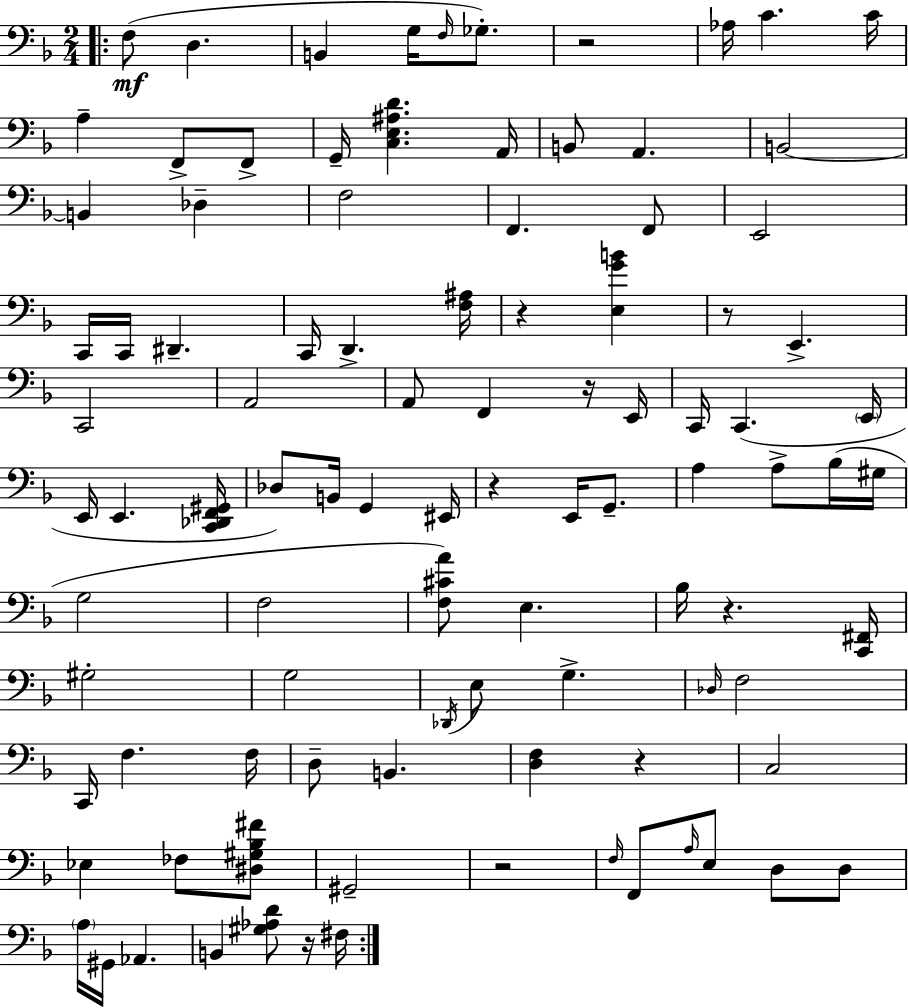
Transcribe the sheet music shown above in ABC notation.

X:1
T:
M:2/4
L:1/8
K:F clef=bass
|: (!mf!F, D,3 | =B,,2 G,/2 {F,/2} ._G,3/2) | z4 | _A,/2 C3 C/2 |
!tenuto!A,2 !accent!F,, !accent!F,, | !tenuto!G,,/2 [C,E,^A,D]3 =A,,/2 | =B,, A,,3 | =B,,4- |
=B,,2 !tenuto!_D,2 | F,4 | F,,3 F,, | E,,4 |
C,,/2 C,,/2 !tenuto!^D,,3 | C,,/2 !accent!D,,3 [F,^A,]/2 | z2 [E,G=B]2 | z !accent!E,,3 |
C,,4 | A,,4 | A,, F,,2 z/2 E,,/2 | C,,/2 (C,,3 E,,/2 |
E,,/2 E,,3 [C,,_D,,F,,^G,,]/2 | _D,) =B,,/2 G,,2 ^E,,/2 | z2 E,,/2 !tenuto!G,,3/2 | A,2 !accent!A, (B,/2 ^G,/2 |
G,4 | F,4 | [F,^CA]) E,3 | B,/2 z3 [C,,^F,,]/2 |
.^G,4 | G,4 | {/_D,,/2} E, !accent!G,3 | {_D,/2} F,4 |
C,,/2 F,3 F,/2 | !tenuto!D, =B,,3 | [D,F,]2 z2 | C,4 |
_E,2 _F, [^D,^G,B,^F] | !tenuto!^G,,4 | z4 | {F,/2} F,, {A,/2} E, D, D, |
A,/2 ^G,,/2 _A,,3 | =B,,2 [^G,_A,D] z/2 ^F,/2 :|